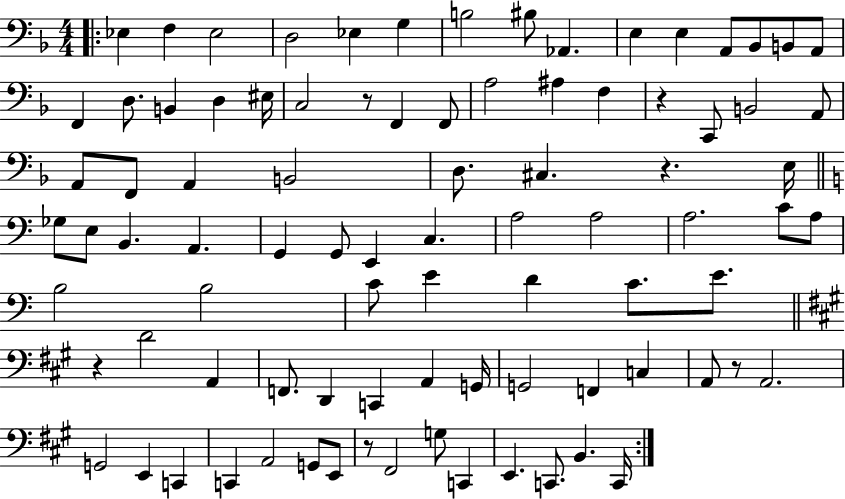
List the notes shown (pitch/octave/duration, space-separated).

Eb3/q F3/q Eb3/h D3/h Eb3/q G3/q B3/h B#3/e Ab2/q. E3/q E3/q A2/e Bb2/e B2/e A2/e F2/q D3/e. B2/q D3/q E#3/s C3/h R/e F2/q F2/e A3/h A#3/q F3/q R/q C2/e B2/h A2/e A2/e F2/e A2/q B2/h D3/e. C#3/q. R/q. E3/s Gb3/e E3/e B2/q. A2/q. G2/q G2/e E2/q C3/q. A3/h A3/h A3/h. C4/e A3/e B3/h B3/h C4/e E4/q D4/q C4/e. E4/e. R/q D4/h A2/q F2/e. D2/q C2/q A2/q G2/s G2/h F2/q C3/q A2/e R/e A2/h. G2/h E2/q C2/q C2/q A2/h G2/e E2/e R/e F#2/h G3/e C2/q E2/q. C2/e. B2/q. C2/s